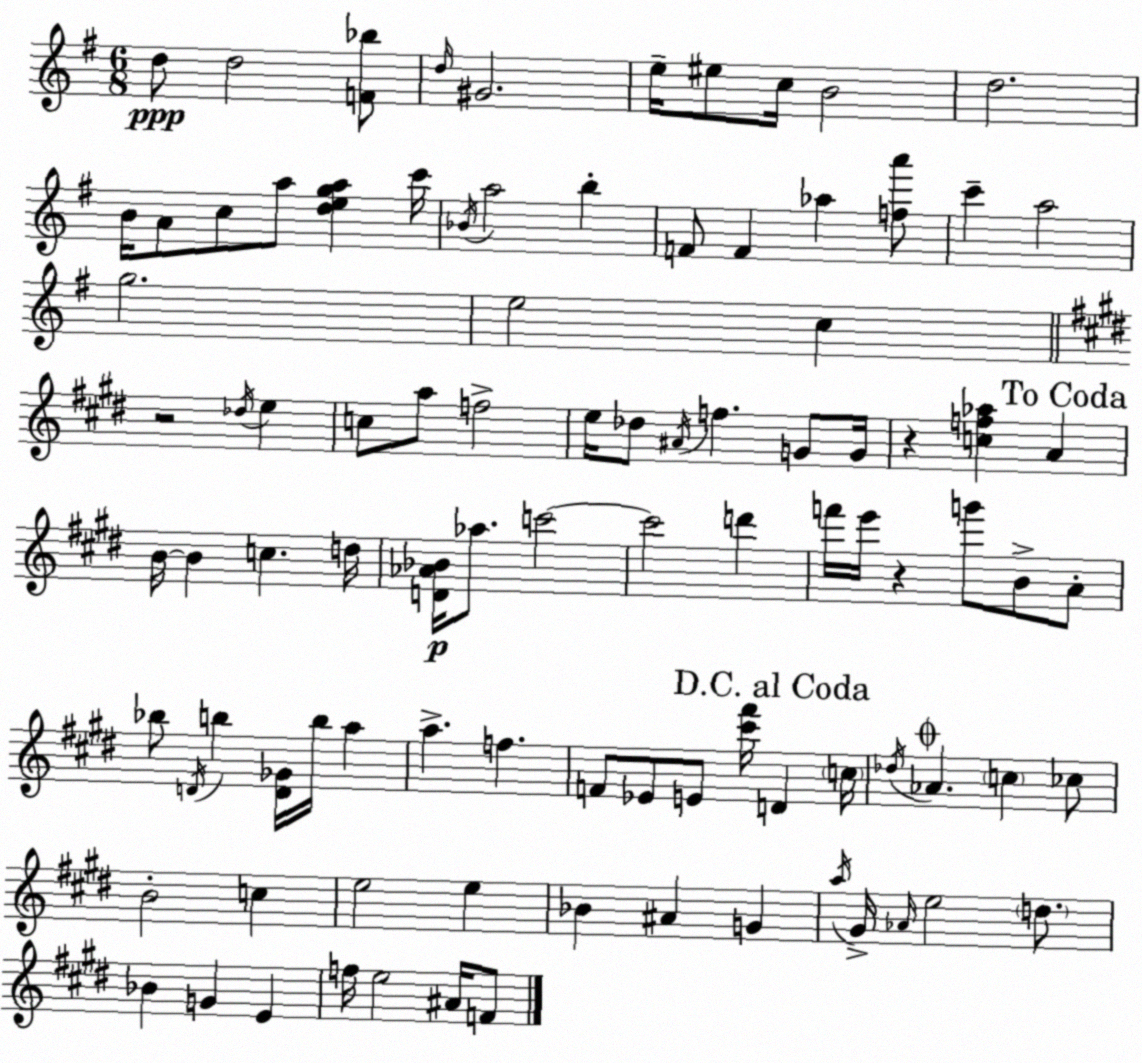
X:1
T:
M:6/8
L:1/8
K:Em
!ppp!d d4 [=F_b] | {d/2} ^G6 | !tenuto!e/2 ^e c/2 B4 | d6 |
B/2 A c a [dega]2 c'/2 | {/_B/2} a4 .=b2 | =F =F2 _a2 [=f=a'] | !tenuto!c'2 a4 |
g6 | e4 c2 ||
K:E
z4 {/_d/2} e2 | =c a !accent!=f4 | e/2 _d {/^A/2} =f3 =G =G/2 | z2 [=c=f_a]2 =A2 "^To Coda"|
B/2- B2 =c3 =d/2 | !p![=D_A_B]/2 _a3/2 =c'4- | =c'4 =d'2 | =f'/2 e'/2 z2 =g' !accent!B .A |
_b {/=D/2} =b2 [=D_G]/2 =b/2 a2 | !accent!a3 =f3 | =F _E =E [c'^f']/2 =D2 =c/2 "^D.C. al Coda"| {/_d/2} !coda!_A3 =c2 _c |
.B4 =c2 | e4 e2 | _B2 ^A2 =G2 | {/a/2} !accent!G/2 {_A/2} e4 =d3/2 |
_B2 =G2 E2 | =f/2 e4 ^A/2 =F |]